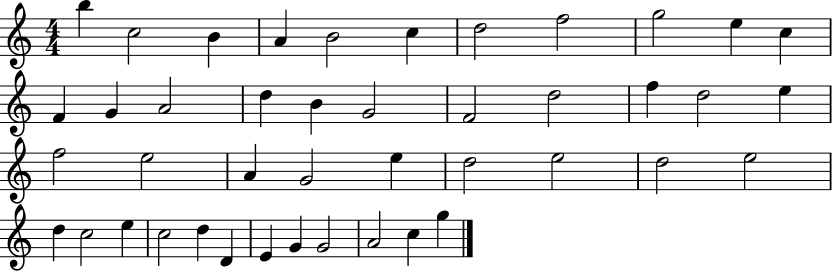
{
  \clef treble
  \numericTimeSignature
  \time 4/4
  \key c \major
  b''4 c''2 b'4 | a'4 b'2 c''4 | d''2 f''2 | g''2 e''4 c''4 | \break f'4 g'4 a'2 | d''4 b'4 g'2 | f'2 d''2 | f''4 d''2 e''4 | \break f''2 e''2 | a'4 g'2 e''4 | d''2 e''2 | d''2 e''2 | \break d''4 c''2 e''4 | c''2 d''4 d'4 | e'4 g'4 g'2 | a'2 c''4 g''4 | \break \bar "|."
}